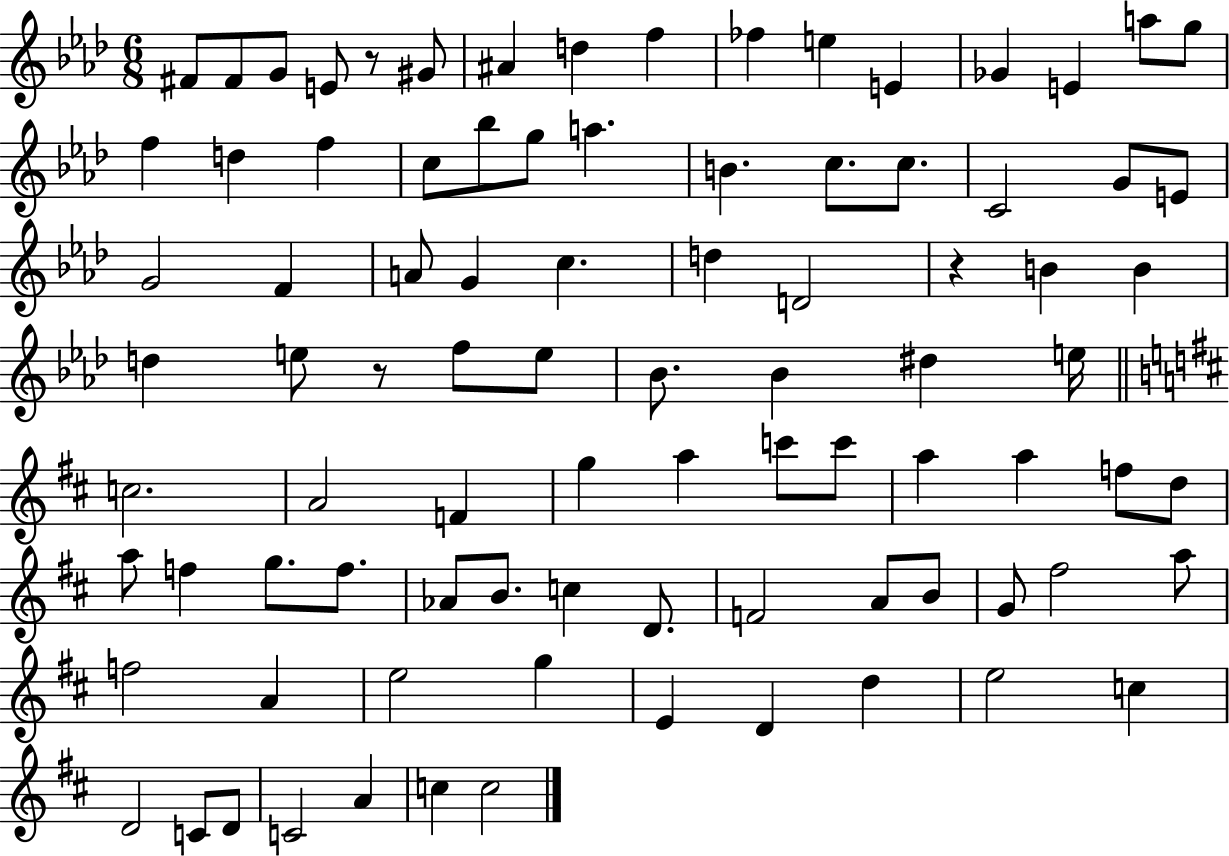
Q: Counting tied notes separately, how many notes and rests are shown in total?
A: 89